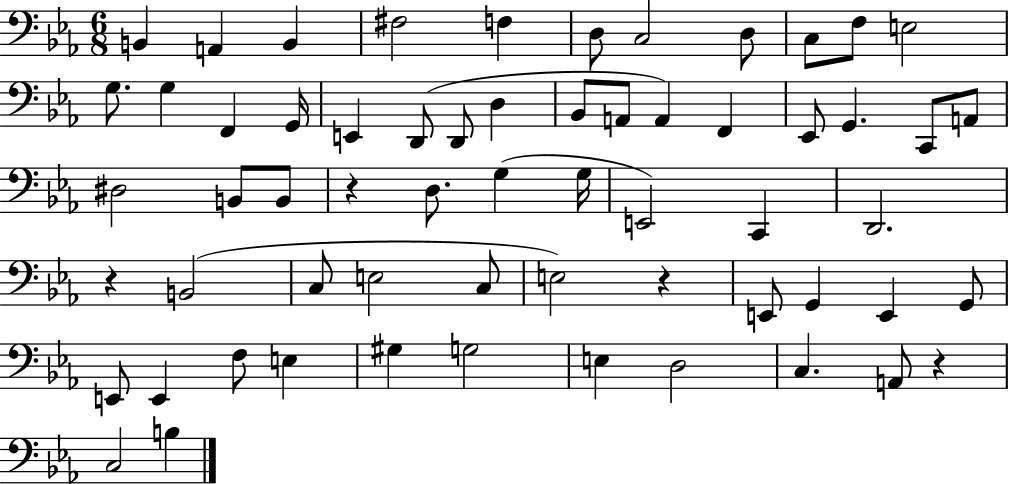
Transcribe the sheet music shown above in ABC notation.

X:1
T:
M:6/8
L:1/8
K:Eb clef=bass
=B,,2 =A,,2 =B,,2 | ^F,4 =F,2 | D, C,4 D, | C, F, =E,4 |
G,3/2 G,2 F,,2 G,,/2 | =E,,2 (D,, D,, D,2 | B,, =A,, =A,,2) F,,2 | E,, G,,3 C,, =A,, |
^D,4 =B,, =B,, | z2 D,3/2 (G,2 G,/2 | =E,,4) C,,2 | D,,6 |
z2 (=B,,4 | C, =E,4 C, | =E,4) z2 | =E,, G,,2 =E,,2 G,, |
=E,, =E,,2 F, =E,2 | ^G,2 =G,4 | =E,2 D,4 | C,3 =A,, z2 |
C,4 =B,2 |]